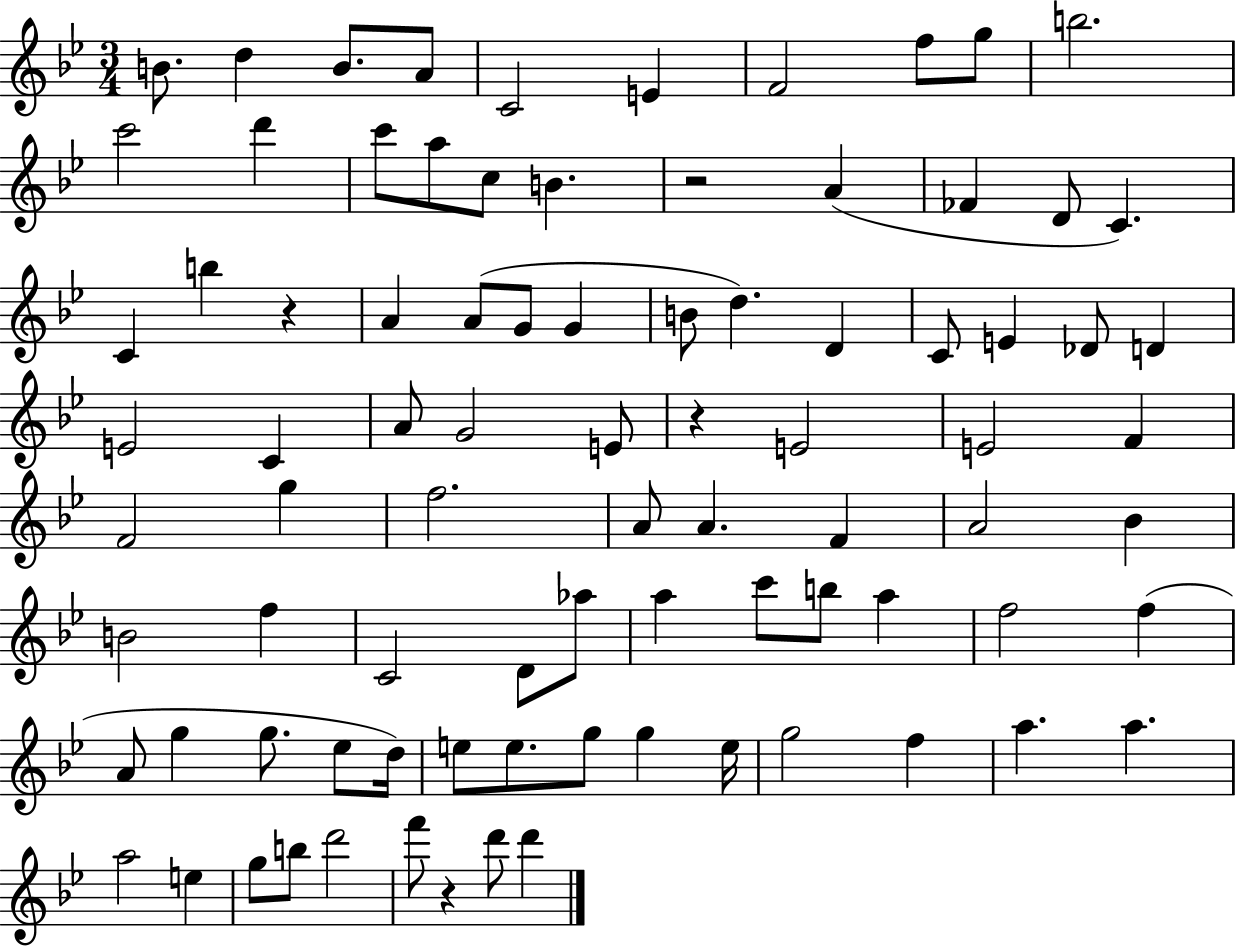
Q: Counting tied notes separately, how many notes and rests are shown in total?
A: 86